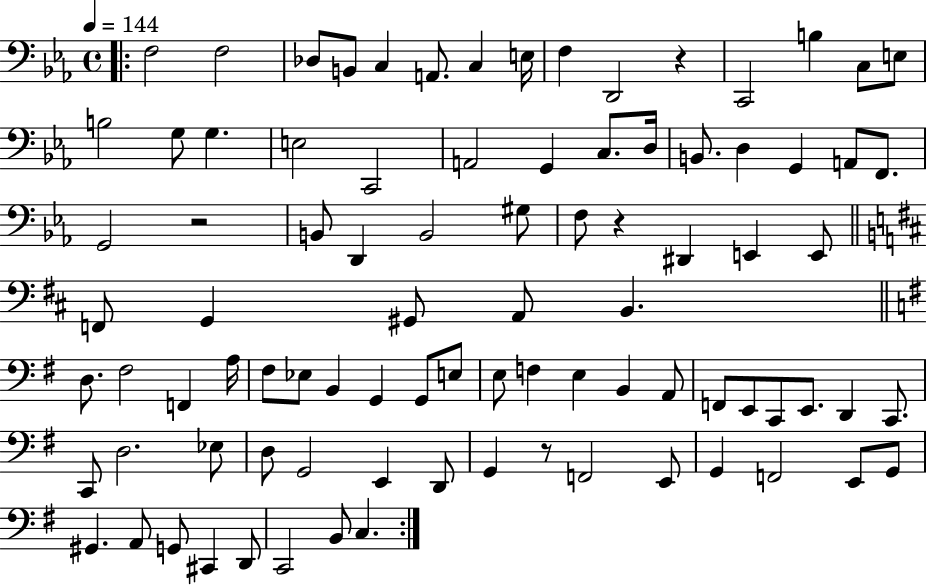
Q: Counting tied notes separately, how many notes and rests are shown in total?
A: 89